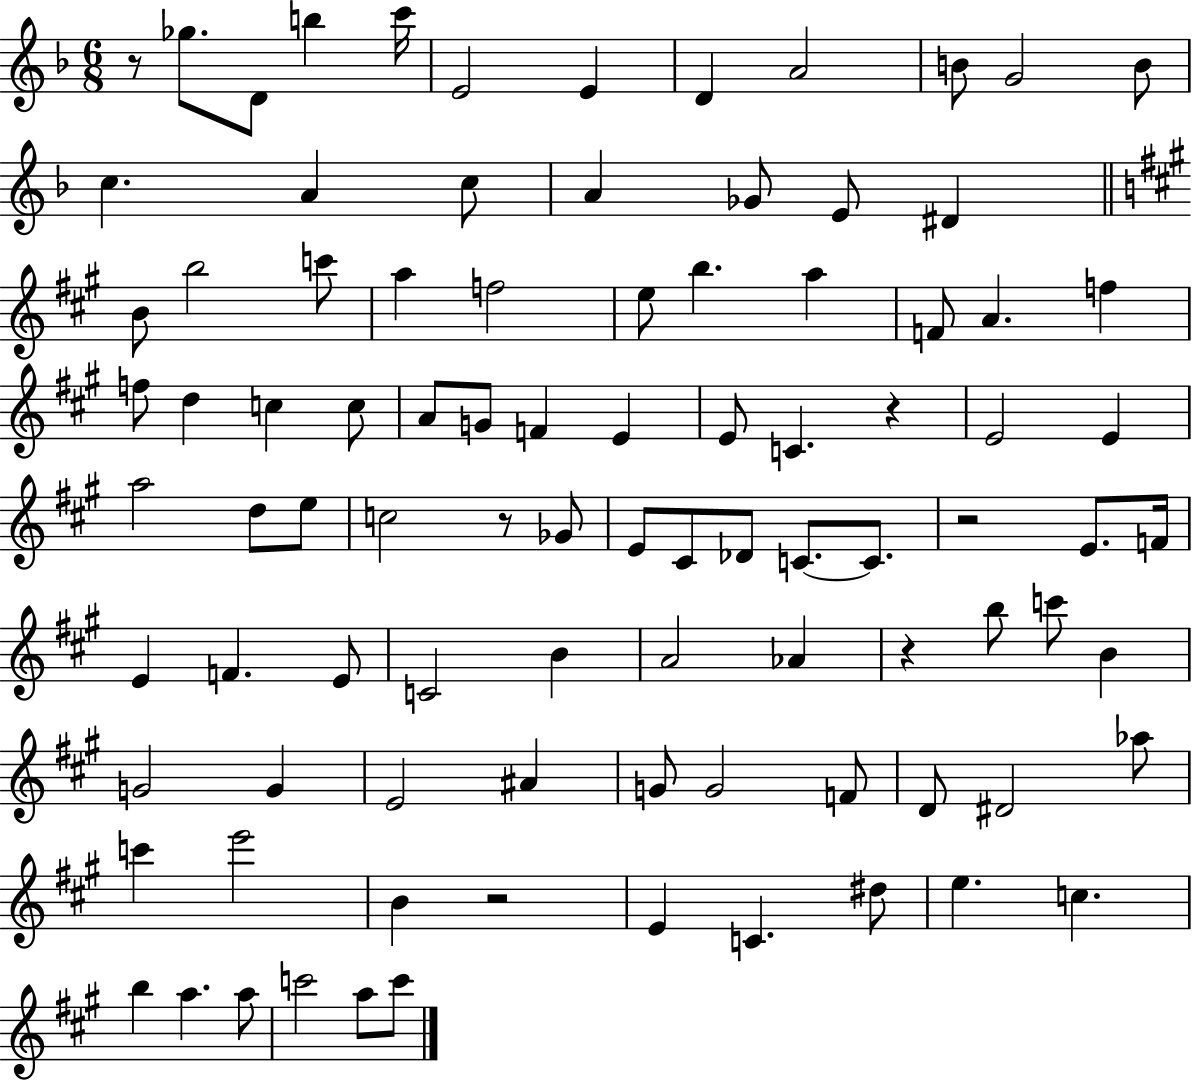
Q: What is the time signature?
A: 6/8